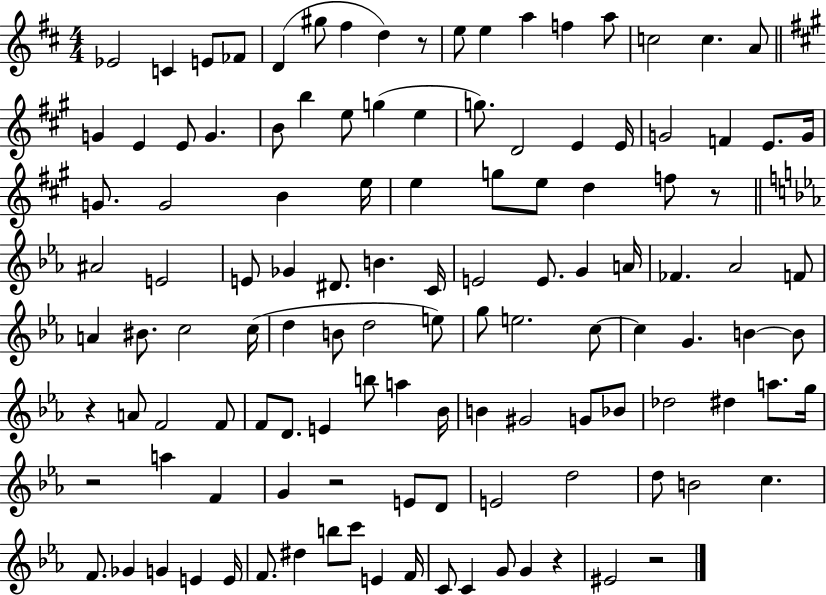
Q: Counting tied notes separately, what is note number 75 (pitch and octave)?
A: F4